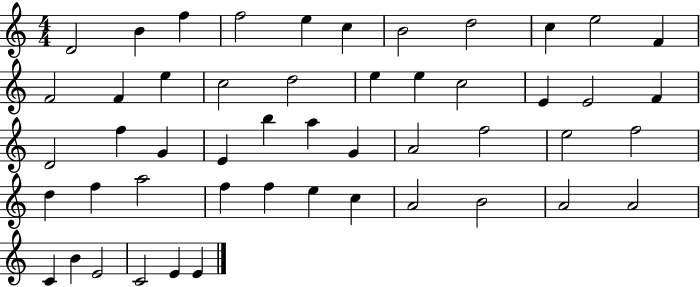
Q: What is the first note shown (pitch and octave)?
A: D4